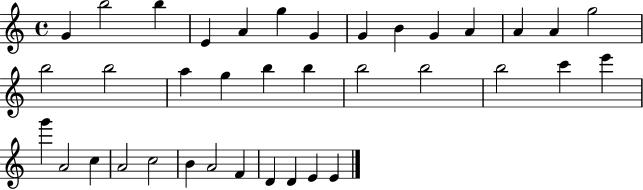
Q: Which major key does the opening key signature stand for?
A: C major